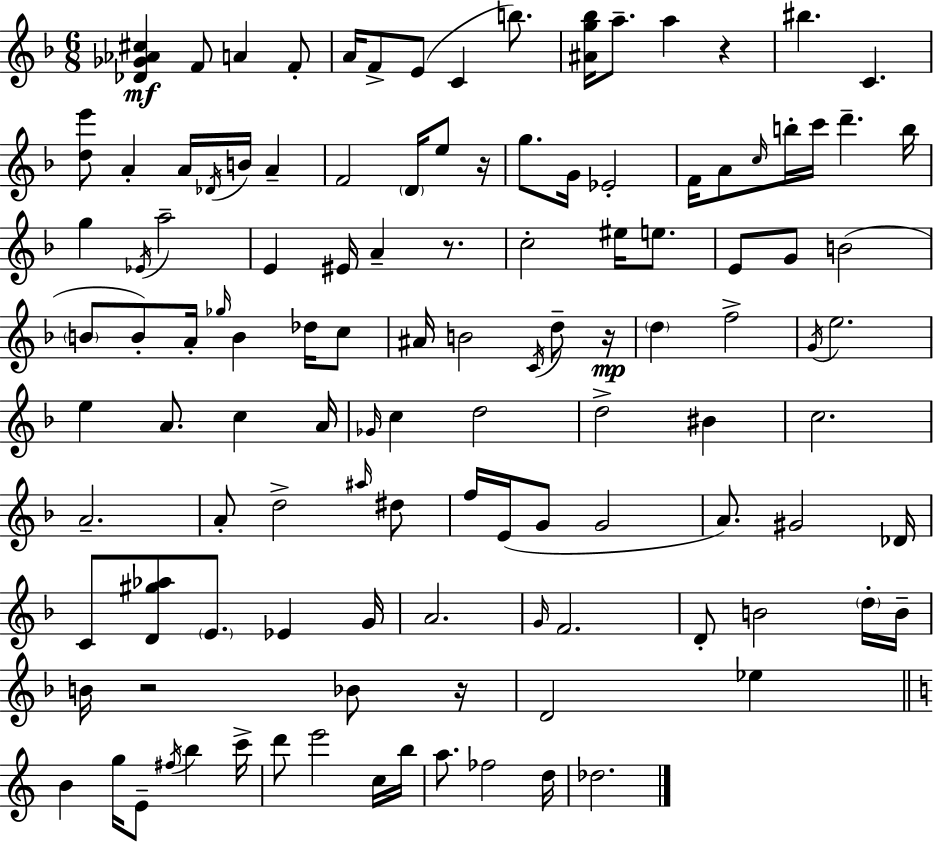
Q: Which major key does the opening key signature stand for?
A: F major